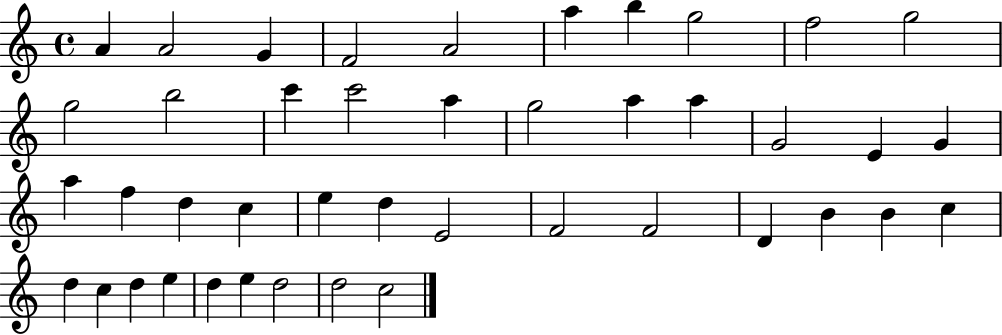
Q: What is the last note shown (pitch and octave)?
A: C5